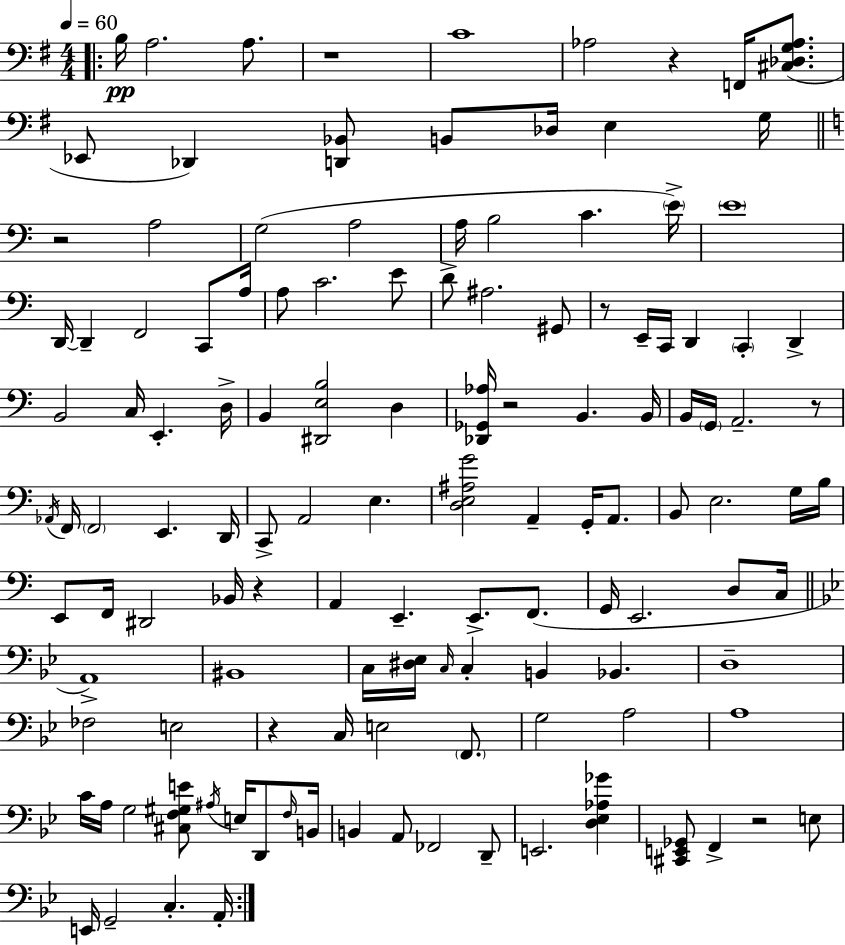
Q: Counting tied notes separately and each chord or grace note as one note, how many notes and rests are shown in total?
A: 127